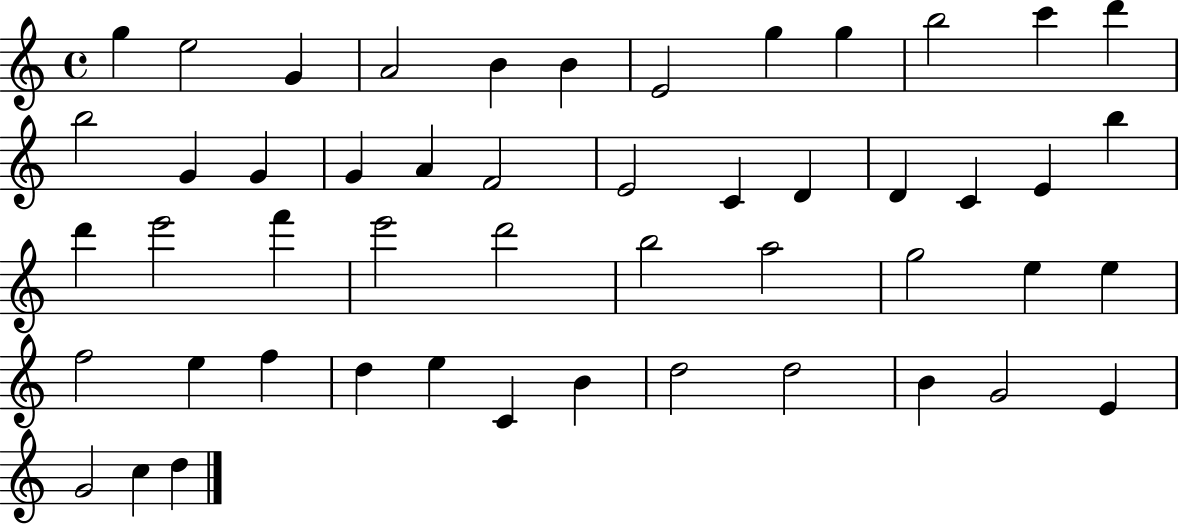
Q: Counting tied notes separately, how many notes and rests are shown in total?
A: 50